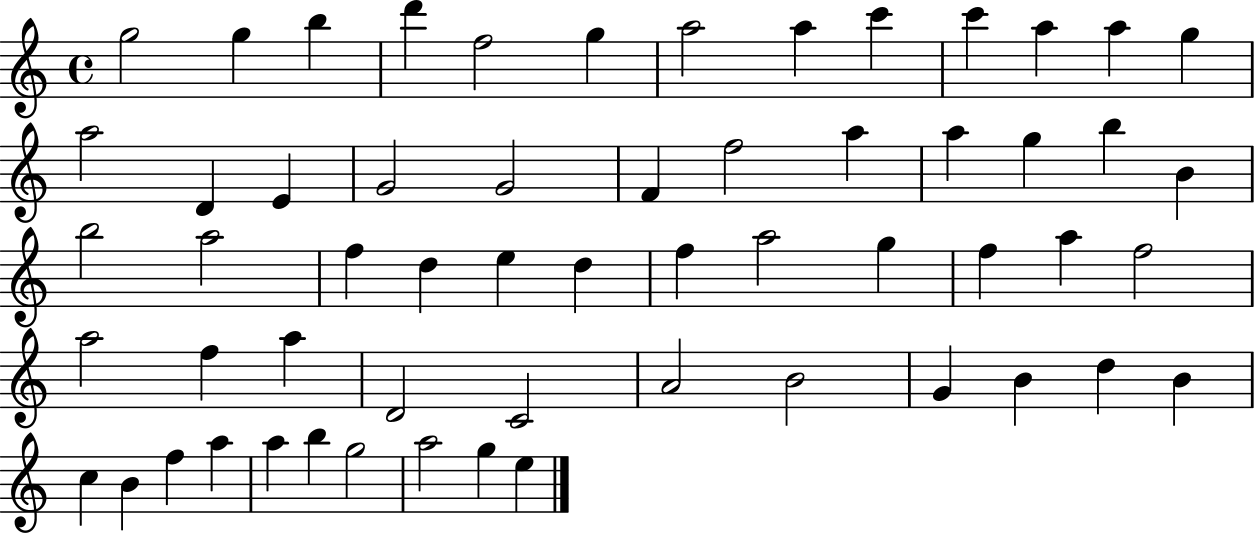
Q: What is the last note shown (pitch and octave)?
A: E5